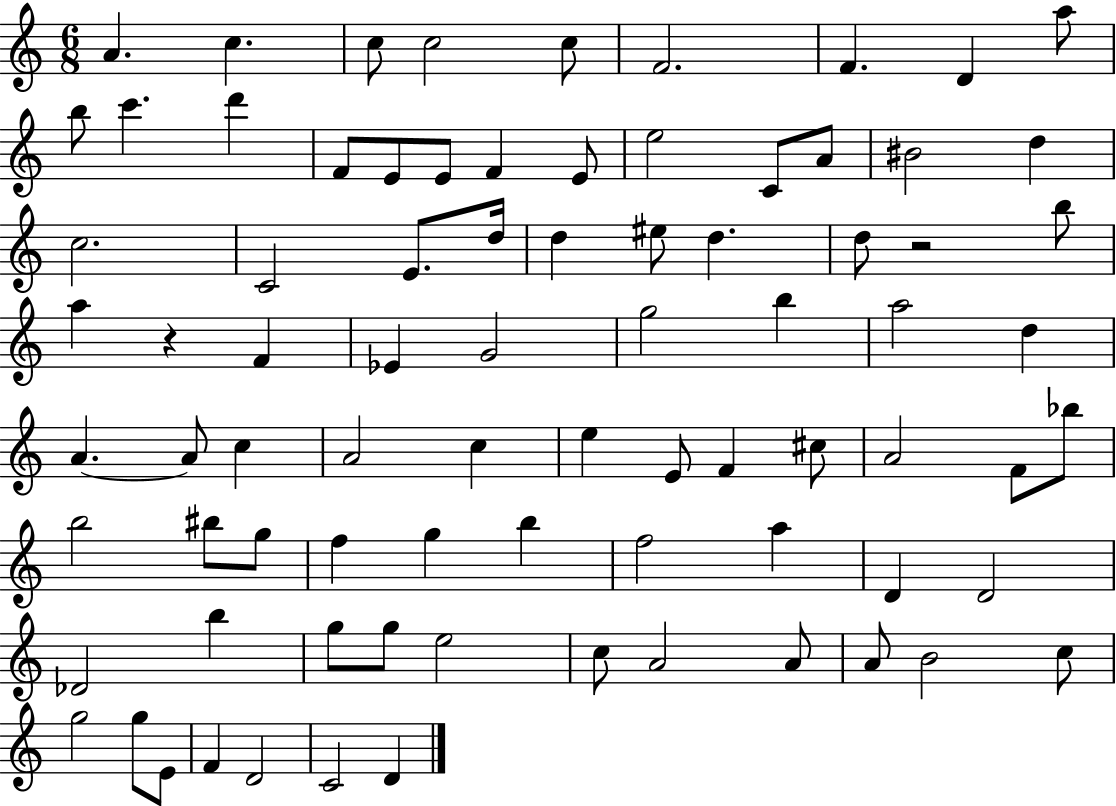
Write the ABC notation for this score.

X:1
T:
M:6/8
L:1/8
K:C
A3 c3 | c c4 c | F6 | F3 D2 a |
b c'3 d'2 | F E E F2 E | e4 C A | ^B4 d2 |
c6 | C4 E3/2 d/2 | d2 ^e d3 | d z4 b |
a2 z2 F2 | _E2 G4 | g4 b2 | a4 d2 |
A3- A c2 | A4 c2 | e2 E F2 ^c | A4 F _b |
b4 ^b g | f2 g2 b2 | f4 a2 | D2 D4 |
_D4 b2 | g g e4 | c A4 A | A B4 c |
g4 g E | F2 D4 | C4 D2 |]